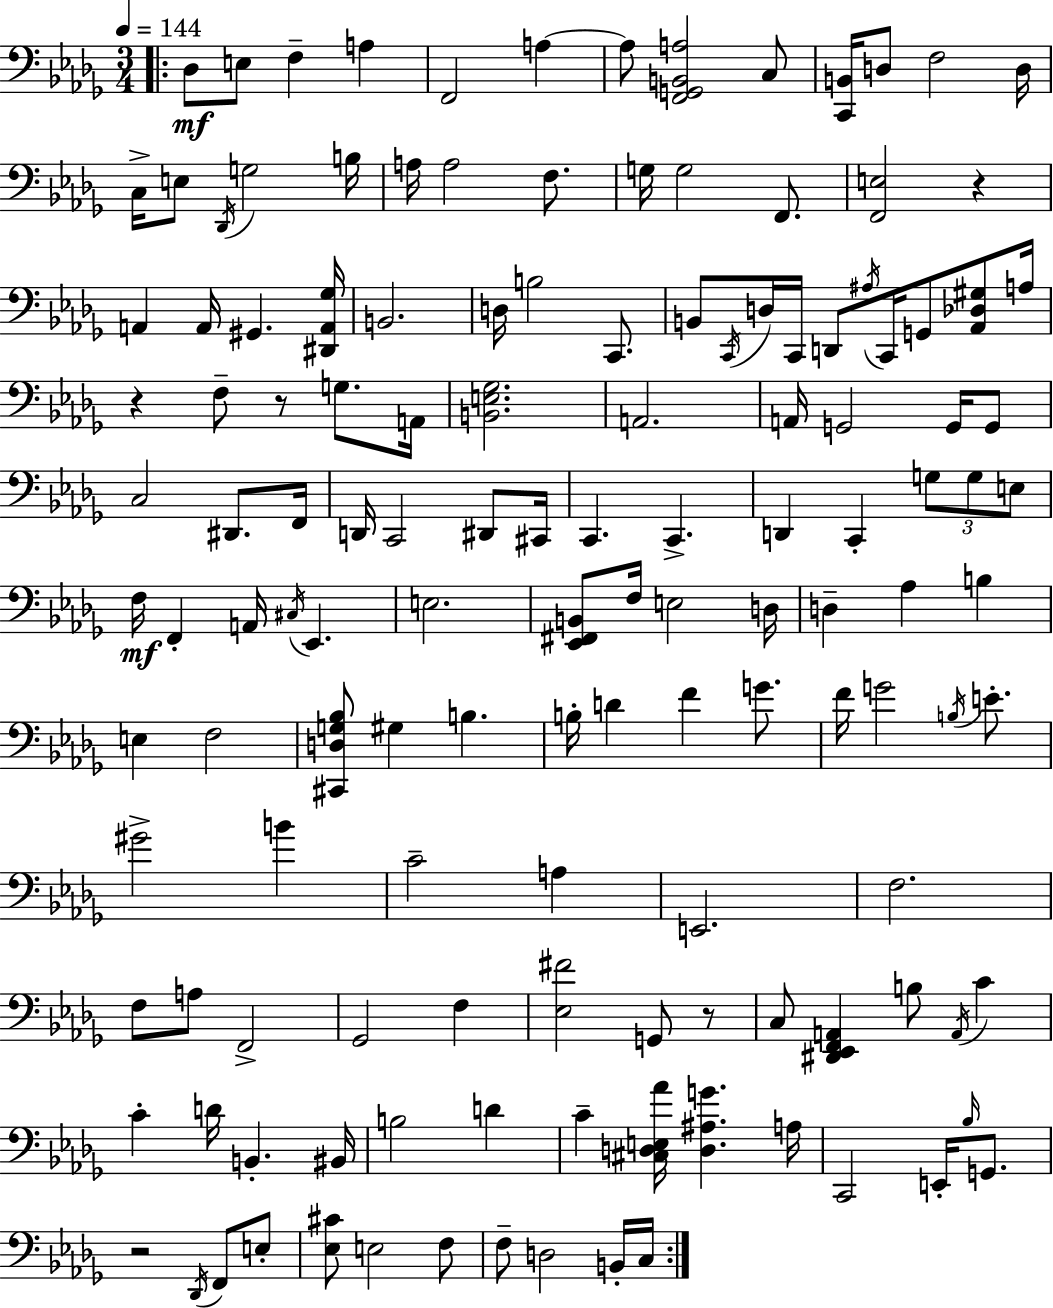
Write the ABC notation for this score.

X:1
T:
M:3/4
L:1/8
Q:1/4=144
K:Bbm clef=bass
|: !mf!D, =E, !tenuto!F,2 =A,2 | F,,4 =A,2- | =A, [F,,=G,,=B,,=A,]4 C, | [C,,=B,,]/2 =D, F,4 =D,/2 |
!accent!C,/2 =E, {/D,,/2} =G,4 =B,/2 | =A,/2 =A,4 F,3/2 | =G,/2 =G,4 F,,3/2 | [F,,=E,]4 z2 |
=A,,2 =A,,/2 ^G,,3 [^D,,=A,,_G,]/2 | =B,,6 | =D,/2 =B,4 C,,3/2 | =B,, {/C,,/2} =D,/2 C,,/2 =D,, {/^A,/2} C,,/2 =G,, [_A,,_D,^G,] =A,/2 |
z2 !tenuto!F, z =G,3/2 =A,,/2 | [=B,,=E,G,]6 | =A,,6 | =A,,/2 =G,,4 =G,,/2 =G,, |
C,4 ^D,,3/2 F,,/2 | =D,,/2 C,,4 ^D,, ^C,,/2 | C,,3 !accent!C,,3 | =D,,2 .C,,2 (3=G, =G, =E, |
!mf!F,/2 .F,,2 =A,,/2 {/^C,/2} E,,3 | =E,6 | [E,,^F,,=B,,] =F,/2 =E,4 =D,/2 | !tenuto!=D,2 A,2 =B,2 |
=E,2 F,4 | [^C,,=D,=G,B,] ^G,2 =B,3 | .=B,/2 =D2 F2 =G3/2 | F/2 =G4 {/=B,/2} .=E3/2 |
!accent!^G4 =B2 | !tenuto!C4 =A,2 | =E,,6 | F,6 |
F, =A, !accent!F,,4 | G,,4 F,2 | [E,^F]4 =G,, z | C, [^D,,E,,F,,=A,,]2 =B, {/=A,,/2} C2 |
.C2 =D/2 .=B,,3 ^B,,/2 | =B,4 =D2 | !tenuto!C2 [^C,=D,=E,A]/2 [=D,^A,=G]3 =A,/2 | C,,4 .=E,,/2 {B,/2} =G,,3/2 |
z4 {/D,,/2} F,, .=E, | [E,^C] =E,4 F, | !tenuto!F, =D,4 .=B,,/2 C,/2 :|